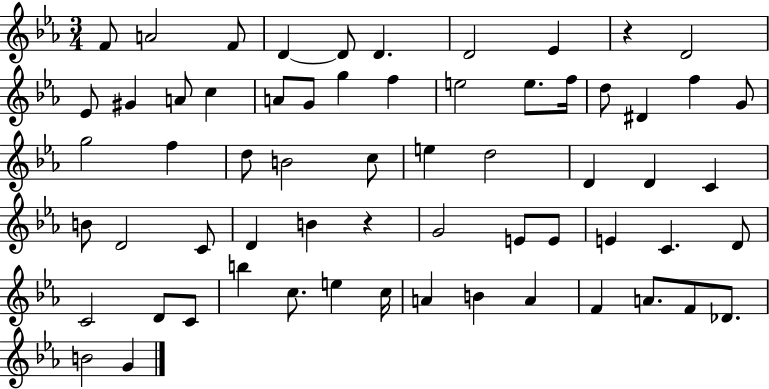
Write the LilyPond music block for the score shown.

{
  \clef treble
  \numericTimeSignature
  \time 3/4
  \key ees \major
  f'8 a'2 f'8 | d'4~ d'8 d'4. | d'2 ees'4 | r4 d'2 | \break ees'8 gis'4 a'8 c''4 | a'8 g'8 g''4 f''4 | e''2 e''8. f''16 | d''8 dis'4 f''4 g'8 | \break g''2 f''4 | d''8 b'2 c''8 | e''4 d''2 | d'4 d'4 c'4 | \break b'8 d'2 c'8 | d'4 b'4 r4 | g'2 e'8 e'8 | e'4 c'4. d'8 | \break c'2 d'8 c'8 | b''4 c''8. e''4 c''16 | a'4 b'4 a'4 | f'4 a'8. f'8 des'8. | \break b'2 g'4 | \bar "|."
}